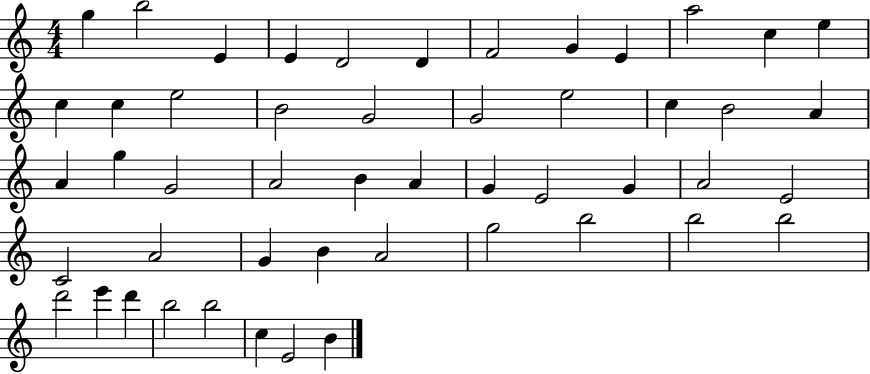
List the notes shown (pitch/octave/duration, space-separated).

G5/q B5/h E4/q E4/q D4/h D4/q F4/h G4/q E4/q A5/h C5/q E5/q C5/q C5/q E5/h B4/h G4/h G4/h E5/h C5/q B4/h A4/q A4/q G5/q G4/h A4/h B4/q A4/q G4/q E4/h G4/q A4/h E4/h C4/h A4/h G4/q B4/q A4/h G5/h B5/h B5/h B5/h D6/h E6/q D6/q B5/h B5/h C5/q E4/h B4/q